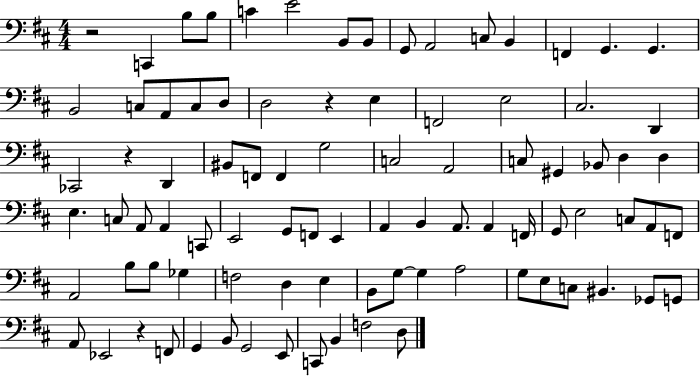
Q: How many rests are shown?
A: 4